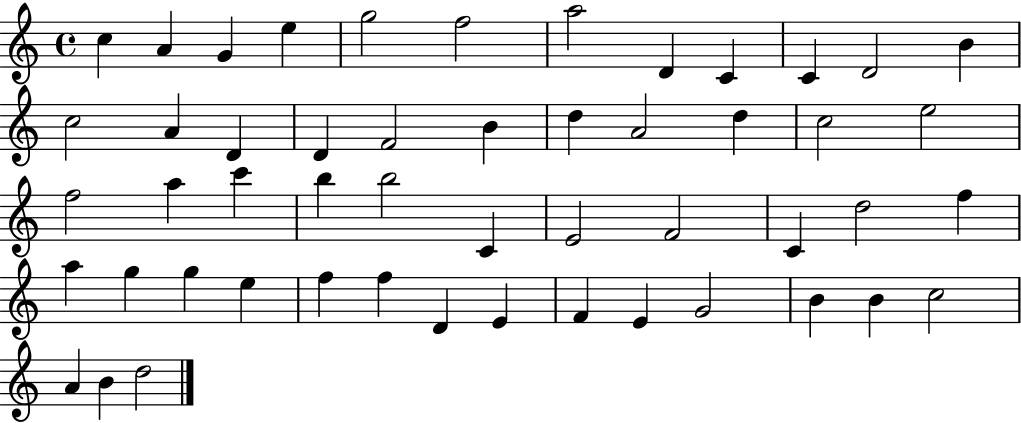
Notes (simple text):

C5/q A4/q G4/q E5/q G5/h F5/h A5/h D4/q C4/q C4/q D4/h B4/q C5/h A4/q D4/q D4/q F4/h B4/q D5/q A4/h D5/q C5/h E5/h F5/h A5/q C6/q B5/q B5/h C4/q E4/h F4/h C4/q D5/h F5/q A5/q G5/q G5/q E5/q F5/q F5/q D4/q E4/q F4/q E4/q G4/h B4/q B4/q C5/h A4/q B4/q D5/h